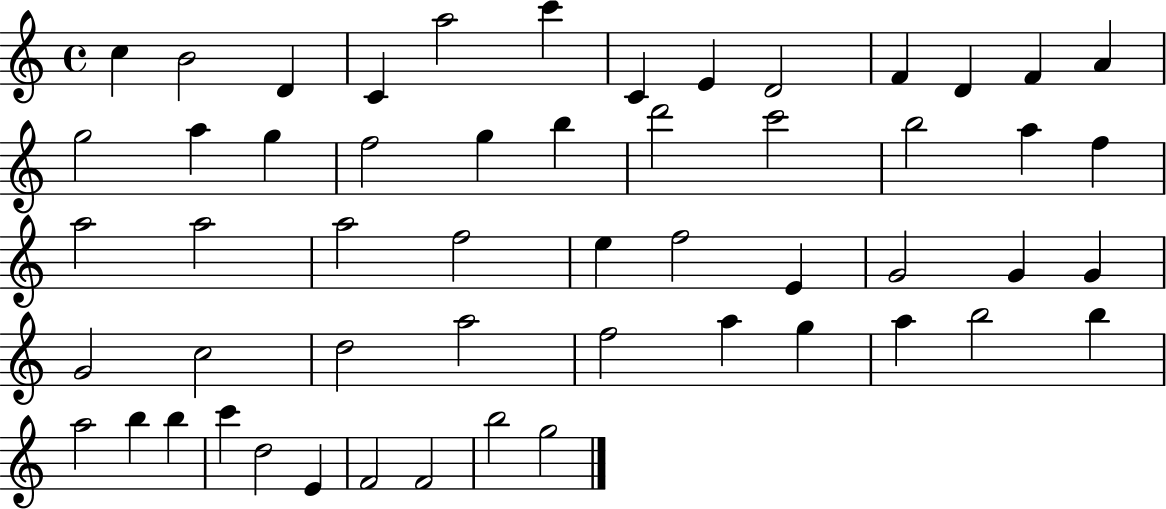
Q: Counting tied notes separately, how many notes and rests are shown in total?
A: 54